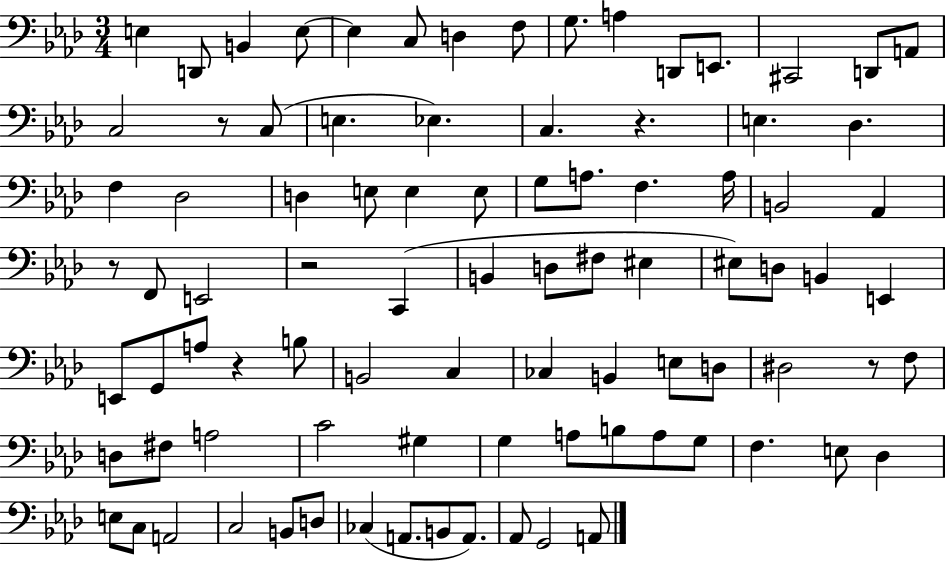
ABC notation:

X:1
T:
M:3/4
L:1/8
K:Ab clef=bass
=E,2 =D,, =B,,2 =E,- | =E,2 C, =D,2 F, | G,3/2 =A,2 =D,, =E,,3/2 | ^C,,4 =D,, =A,, |
C,4 z (C, | =E,3 _E,3) | C,3 z3 | =E,3 D,3 |
F,2 D,4 | =D,2 =E, =E,2 =E, | G, =A,3/2 F,3 =A,/2 | =B,,4 A,,2 |
z F,, =E,,4 | z4 (C,,2 | =B,,2 =D, ^F, ^E,2 | ^E,) =D, =B,,2 =E,,2 |
=E,, G,, =A, z2 =B, | =B,,4 C,2 | _C,2 =B,,2 =E, =D, | ^D,4 z F, |
=D, ^F, =A,4 | C4 ^G,2 | G,2 =A, =B, =A, G, | F,3 =E, D,2 |
=E, C, =A,,4 | C,4 =B,, =D, | (_C,2 =A,,3/2 =B,, =A,,3/2) | A,, G,,4 =A,, |]